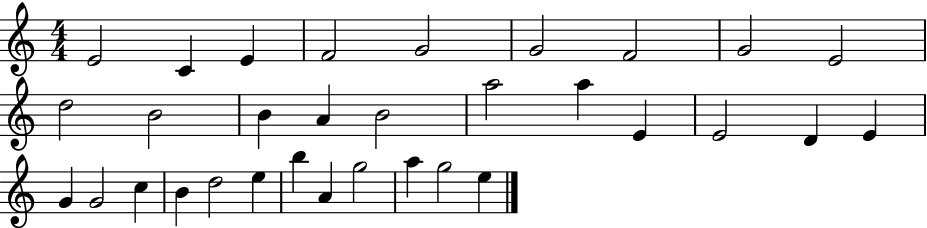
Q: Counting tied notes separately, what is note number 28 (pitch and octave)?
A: A4